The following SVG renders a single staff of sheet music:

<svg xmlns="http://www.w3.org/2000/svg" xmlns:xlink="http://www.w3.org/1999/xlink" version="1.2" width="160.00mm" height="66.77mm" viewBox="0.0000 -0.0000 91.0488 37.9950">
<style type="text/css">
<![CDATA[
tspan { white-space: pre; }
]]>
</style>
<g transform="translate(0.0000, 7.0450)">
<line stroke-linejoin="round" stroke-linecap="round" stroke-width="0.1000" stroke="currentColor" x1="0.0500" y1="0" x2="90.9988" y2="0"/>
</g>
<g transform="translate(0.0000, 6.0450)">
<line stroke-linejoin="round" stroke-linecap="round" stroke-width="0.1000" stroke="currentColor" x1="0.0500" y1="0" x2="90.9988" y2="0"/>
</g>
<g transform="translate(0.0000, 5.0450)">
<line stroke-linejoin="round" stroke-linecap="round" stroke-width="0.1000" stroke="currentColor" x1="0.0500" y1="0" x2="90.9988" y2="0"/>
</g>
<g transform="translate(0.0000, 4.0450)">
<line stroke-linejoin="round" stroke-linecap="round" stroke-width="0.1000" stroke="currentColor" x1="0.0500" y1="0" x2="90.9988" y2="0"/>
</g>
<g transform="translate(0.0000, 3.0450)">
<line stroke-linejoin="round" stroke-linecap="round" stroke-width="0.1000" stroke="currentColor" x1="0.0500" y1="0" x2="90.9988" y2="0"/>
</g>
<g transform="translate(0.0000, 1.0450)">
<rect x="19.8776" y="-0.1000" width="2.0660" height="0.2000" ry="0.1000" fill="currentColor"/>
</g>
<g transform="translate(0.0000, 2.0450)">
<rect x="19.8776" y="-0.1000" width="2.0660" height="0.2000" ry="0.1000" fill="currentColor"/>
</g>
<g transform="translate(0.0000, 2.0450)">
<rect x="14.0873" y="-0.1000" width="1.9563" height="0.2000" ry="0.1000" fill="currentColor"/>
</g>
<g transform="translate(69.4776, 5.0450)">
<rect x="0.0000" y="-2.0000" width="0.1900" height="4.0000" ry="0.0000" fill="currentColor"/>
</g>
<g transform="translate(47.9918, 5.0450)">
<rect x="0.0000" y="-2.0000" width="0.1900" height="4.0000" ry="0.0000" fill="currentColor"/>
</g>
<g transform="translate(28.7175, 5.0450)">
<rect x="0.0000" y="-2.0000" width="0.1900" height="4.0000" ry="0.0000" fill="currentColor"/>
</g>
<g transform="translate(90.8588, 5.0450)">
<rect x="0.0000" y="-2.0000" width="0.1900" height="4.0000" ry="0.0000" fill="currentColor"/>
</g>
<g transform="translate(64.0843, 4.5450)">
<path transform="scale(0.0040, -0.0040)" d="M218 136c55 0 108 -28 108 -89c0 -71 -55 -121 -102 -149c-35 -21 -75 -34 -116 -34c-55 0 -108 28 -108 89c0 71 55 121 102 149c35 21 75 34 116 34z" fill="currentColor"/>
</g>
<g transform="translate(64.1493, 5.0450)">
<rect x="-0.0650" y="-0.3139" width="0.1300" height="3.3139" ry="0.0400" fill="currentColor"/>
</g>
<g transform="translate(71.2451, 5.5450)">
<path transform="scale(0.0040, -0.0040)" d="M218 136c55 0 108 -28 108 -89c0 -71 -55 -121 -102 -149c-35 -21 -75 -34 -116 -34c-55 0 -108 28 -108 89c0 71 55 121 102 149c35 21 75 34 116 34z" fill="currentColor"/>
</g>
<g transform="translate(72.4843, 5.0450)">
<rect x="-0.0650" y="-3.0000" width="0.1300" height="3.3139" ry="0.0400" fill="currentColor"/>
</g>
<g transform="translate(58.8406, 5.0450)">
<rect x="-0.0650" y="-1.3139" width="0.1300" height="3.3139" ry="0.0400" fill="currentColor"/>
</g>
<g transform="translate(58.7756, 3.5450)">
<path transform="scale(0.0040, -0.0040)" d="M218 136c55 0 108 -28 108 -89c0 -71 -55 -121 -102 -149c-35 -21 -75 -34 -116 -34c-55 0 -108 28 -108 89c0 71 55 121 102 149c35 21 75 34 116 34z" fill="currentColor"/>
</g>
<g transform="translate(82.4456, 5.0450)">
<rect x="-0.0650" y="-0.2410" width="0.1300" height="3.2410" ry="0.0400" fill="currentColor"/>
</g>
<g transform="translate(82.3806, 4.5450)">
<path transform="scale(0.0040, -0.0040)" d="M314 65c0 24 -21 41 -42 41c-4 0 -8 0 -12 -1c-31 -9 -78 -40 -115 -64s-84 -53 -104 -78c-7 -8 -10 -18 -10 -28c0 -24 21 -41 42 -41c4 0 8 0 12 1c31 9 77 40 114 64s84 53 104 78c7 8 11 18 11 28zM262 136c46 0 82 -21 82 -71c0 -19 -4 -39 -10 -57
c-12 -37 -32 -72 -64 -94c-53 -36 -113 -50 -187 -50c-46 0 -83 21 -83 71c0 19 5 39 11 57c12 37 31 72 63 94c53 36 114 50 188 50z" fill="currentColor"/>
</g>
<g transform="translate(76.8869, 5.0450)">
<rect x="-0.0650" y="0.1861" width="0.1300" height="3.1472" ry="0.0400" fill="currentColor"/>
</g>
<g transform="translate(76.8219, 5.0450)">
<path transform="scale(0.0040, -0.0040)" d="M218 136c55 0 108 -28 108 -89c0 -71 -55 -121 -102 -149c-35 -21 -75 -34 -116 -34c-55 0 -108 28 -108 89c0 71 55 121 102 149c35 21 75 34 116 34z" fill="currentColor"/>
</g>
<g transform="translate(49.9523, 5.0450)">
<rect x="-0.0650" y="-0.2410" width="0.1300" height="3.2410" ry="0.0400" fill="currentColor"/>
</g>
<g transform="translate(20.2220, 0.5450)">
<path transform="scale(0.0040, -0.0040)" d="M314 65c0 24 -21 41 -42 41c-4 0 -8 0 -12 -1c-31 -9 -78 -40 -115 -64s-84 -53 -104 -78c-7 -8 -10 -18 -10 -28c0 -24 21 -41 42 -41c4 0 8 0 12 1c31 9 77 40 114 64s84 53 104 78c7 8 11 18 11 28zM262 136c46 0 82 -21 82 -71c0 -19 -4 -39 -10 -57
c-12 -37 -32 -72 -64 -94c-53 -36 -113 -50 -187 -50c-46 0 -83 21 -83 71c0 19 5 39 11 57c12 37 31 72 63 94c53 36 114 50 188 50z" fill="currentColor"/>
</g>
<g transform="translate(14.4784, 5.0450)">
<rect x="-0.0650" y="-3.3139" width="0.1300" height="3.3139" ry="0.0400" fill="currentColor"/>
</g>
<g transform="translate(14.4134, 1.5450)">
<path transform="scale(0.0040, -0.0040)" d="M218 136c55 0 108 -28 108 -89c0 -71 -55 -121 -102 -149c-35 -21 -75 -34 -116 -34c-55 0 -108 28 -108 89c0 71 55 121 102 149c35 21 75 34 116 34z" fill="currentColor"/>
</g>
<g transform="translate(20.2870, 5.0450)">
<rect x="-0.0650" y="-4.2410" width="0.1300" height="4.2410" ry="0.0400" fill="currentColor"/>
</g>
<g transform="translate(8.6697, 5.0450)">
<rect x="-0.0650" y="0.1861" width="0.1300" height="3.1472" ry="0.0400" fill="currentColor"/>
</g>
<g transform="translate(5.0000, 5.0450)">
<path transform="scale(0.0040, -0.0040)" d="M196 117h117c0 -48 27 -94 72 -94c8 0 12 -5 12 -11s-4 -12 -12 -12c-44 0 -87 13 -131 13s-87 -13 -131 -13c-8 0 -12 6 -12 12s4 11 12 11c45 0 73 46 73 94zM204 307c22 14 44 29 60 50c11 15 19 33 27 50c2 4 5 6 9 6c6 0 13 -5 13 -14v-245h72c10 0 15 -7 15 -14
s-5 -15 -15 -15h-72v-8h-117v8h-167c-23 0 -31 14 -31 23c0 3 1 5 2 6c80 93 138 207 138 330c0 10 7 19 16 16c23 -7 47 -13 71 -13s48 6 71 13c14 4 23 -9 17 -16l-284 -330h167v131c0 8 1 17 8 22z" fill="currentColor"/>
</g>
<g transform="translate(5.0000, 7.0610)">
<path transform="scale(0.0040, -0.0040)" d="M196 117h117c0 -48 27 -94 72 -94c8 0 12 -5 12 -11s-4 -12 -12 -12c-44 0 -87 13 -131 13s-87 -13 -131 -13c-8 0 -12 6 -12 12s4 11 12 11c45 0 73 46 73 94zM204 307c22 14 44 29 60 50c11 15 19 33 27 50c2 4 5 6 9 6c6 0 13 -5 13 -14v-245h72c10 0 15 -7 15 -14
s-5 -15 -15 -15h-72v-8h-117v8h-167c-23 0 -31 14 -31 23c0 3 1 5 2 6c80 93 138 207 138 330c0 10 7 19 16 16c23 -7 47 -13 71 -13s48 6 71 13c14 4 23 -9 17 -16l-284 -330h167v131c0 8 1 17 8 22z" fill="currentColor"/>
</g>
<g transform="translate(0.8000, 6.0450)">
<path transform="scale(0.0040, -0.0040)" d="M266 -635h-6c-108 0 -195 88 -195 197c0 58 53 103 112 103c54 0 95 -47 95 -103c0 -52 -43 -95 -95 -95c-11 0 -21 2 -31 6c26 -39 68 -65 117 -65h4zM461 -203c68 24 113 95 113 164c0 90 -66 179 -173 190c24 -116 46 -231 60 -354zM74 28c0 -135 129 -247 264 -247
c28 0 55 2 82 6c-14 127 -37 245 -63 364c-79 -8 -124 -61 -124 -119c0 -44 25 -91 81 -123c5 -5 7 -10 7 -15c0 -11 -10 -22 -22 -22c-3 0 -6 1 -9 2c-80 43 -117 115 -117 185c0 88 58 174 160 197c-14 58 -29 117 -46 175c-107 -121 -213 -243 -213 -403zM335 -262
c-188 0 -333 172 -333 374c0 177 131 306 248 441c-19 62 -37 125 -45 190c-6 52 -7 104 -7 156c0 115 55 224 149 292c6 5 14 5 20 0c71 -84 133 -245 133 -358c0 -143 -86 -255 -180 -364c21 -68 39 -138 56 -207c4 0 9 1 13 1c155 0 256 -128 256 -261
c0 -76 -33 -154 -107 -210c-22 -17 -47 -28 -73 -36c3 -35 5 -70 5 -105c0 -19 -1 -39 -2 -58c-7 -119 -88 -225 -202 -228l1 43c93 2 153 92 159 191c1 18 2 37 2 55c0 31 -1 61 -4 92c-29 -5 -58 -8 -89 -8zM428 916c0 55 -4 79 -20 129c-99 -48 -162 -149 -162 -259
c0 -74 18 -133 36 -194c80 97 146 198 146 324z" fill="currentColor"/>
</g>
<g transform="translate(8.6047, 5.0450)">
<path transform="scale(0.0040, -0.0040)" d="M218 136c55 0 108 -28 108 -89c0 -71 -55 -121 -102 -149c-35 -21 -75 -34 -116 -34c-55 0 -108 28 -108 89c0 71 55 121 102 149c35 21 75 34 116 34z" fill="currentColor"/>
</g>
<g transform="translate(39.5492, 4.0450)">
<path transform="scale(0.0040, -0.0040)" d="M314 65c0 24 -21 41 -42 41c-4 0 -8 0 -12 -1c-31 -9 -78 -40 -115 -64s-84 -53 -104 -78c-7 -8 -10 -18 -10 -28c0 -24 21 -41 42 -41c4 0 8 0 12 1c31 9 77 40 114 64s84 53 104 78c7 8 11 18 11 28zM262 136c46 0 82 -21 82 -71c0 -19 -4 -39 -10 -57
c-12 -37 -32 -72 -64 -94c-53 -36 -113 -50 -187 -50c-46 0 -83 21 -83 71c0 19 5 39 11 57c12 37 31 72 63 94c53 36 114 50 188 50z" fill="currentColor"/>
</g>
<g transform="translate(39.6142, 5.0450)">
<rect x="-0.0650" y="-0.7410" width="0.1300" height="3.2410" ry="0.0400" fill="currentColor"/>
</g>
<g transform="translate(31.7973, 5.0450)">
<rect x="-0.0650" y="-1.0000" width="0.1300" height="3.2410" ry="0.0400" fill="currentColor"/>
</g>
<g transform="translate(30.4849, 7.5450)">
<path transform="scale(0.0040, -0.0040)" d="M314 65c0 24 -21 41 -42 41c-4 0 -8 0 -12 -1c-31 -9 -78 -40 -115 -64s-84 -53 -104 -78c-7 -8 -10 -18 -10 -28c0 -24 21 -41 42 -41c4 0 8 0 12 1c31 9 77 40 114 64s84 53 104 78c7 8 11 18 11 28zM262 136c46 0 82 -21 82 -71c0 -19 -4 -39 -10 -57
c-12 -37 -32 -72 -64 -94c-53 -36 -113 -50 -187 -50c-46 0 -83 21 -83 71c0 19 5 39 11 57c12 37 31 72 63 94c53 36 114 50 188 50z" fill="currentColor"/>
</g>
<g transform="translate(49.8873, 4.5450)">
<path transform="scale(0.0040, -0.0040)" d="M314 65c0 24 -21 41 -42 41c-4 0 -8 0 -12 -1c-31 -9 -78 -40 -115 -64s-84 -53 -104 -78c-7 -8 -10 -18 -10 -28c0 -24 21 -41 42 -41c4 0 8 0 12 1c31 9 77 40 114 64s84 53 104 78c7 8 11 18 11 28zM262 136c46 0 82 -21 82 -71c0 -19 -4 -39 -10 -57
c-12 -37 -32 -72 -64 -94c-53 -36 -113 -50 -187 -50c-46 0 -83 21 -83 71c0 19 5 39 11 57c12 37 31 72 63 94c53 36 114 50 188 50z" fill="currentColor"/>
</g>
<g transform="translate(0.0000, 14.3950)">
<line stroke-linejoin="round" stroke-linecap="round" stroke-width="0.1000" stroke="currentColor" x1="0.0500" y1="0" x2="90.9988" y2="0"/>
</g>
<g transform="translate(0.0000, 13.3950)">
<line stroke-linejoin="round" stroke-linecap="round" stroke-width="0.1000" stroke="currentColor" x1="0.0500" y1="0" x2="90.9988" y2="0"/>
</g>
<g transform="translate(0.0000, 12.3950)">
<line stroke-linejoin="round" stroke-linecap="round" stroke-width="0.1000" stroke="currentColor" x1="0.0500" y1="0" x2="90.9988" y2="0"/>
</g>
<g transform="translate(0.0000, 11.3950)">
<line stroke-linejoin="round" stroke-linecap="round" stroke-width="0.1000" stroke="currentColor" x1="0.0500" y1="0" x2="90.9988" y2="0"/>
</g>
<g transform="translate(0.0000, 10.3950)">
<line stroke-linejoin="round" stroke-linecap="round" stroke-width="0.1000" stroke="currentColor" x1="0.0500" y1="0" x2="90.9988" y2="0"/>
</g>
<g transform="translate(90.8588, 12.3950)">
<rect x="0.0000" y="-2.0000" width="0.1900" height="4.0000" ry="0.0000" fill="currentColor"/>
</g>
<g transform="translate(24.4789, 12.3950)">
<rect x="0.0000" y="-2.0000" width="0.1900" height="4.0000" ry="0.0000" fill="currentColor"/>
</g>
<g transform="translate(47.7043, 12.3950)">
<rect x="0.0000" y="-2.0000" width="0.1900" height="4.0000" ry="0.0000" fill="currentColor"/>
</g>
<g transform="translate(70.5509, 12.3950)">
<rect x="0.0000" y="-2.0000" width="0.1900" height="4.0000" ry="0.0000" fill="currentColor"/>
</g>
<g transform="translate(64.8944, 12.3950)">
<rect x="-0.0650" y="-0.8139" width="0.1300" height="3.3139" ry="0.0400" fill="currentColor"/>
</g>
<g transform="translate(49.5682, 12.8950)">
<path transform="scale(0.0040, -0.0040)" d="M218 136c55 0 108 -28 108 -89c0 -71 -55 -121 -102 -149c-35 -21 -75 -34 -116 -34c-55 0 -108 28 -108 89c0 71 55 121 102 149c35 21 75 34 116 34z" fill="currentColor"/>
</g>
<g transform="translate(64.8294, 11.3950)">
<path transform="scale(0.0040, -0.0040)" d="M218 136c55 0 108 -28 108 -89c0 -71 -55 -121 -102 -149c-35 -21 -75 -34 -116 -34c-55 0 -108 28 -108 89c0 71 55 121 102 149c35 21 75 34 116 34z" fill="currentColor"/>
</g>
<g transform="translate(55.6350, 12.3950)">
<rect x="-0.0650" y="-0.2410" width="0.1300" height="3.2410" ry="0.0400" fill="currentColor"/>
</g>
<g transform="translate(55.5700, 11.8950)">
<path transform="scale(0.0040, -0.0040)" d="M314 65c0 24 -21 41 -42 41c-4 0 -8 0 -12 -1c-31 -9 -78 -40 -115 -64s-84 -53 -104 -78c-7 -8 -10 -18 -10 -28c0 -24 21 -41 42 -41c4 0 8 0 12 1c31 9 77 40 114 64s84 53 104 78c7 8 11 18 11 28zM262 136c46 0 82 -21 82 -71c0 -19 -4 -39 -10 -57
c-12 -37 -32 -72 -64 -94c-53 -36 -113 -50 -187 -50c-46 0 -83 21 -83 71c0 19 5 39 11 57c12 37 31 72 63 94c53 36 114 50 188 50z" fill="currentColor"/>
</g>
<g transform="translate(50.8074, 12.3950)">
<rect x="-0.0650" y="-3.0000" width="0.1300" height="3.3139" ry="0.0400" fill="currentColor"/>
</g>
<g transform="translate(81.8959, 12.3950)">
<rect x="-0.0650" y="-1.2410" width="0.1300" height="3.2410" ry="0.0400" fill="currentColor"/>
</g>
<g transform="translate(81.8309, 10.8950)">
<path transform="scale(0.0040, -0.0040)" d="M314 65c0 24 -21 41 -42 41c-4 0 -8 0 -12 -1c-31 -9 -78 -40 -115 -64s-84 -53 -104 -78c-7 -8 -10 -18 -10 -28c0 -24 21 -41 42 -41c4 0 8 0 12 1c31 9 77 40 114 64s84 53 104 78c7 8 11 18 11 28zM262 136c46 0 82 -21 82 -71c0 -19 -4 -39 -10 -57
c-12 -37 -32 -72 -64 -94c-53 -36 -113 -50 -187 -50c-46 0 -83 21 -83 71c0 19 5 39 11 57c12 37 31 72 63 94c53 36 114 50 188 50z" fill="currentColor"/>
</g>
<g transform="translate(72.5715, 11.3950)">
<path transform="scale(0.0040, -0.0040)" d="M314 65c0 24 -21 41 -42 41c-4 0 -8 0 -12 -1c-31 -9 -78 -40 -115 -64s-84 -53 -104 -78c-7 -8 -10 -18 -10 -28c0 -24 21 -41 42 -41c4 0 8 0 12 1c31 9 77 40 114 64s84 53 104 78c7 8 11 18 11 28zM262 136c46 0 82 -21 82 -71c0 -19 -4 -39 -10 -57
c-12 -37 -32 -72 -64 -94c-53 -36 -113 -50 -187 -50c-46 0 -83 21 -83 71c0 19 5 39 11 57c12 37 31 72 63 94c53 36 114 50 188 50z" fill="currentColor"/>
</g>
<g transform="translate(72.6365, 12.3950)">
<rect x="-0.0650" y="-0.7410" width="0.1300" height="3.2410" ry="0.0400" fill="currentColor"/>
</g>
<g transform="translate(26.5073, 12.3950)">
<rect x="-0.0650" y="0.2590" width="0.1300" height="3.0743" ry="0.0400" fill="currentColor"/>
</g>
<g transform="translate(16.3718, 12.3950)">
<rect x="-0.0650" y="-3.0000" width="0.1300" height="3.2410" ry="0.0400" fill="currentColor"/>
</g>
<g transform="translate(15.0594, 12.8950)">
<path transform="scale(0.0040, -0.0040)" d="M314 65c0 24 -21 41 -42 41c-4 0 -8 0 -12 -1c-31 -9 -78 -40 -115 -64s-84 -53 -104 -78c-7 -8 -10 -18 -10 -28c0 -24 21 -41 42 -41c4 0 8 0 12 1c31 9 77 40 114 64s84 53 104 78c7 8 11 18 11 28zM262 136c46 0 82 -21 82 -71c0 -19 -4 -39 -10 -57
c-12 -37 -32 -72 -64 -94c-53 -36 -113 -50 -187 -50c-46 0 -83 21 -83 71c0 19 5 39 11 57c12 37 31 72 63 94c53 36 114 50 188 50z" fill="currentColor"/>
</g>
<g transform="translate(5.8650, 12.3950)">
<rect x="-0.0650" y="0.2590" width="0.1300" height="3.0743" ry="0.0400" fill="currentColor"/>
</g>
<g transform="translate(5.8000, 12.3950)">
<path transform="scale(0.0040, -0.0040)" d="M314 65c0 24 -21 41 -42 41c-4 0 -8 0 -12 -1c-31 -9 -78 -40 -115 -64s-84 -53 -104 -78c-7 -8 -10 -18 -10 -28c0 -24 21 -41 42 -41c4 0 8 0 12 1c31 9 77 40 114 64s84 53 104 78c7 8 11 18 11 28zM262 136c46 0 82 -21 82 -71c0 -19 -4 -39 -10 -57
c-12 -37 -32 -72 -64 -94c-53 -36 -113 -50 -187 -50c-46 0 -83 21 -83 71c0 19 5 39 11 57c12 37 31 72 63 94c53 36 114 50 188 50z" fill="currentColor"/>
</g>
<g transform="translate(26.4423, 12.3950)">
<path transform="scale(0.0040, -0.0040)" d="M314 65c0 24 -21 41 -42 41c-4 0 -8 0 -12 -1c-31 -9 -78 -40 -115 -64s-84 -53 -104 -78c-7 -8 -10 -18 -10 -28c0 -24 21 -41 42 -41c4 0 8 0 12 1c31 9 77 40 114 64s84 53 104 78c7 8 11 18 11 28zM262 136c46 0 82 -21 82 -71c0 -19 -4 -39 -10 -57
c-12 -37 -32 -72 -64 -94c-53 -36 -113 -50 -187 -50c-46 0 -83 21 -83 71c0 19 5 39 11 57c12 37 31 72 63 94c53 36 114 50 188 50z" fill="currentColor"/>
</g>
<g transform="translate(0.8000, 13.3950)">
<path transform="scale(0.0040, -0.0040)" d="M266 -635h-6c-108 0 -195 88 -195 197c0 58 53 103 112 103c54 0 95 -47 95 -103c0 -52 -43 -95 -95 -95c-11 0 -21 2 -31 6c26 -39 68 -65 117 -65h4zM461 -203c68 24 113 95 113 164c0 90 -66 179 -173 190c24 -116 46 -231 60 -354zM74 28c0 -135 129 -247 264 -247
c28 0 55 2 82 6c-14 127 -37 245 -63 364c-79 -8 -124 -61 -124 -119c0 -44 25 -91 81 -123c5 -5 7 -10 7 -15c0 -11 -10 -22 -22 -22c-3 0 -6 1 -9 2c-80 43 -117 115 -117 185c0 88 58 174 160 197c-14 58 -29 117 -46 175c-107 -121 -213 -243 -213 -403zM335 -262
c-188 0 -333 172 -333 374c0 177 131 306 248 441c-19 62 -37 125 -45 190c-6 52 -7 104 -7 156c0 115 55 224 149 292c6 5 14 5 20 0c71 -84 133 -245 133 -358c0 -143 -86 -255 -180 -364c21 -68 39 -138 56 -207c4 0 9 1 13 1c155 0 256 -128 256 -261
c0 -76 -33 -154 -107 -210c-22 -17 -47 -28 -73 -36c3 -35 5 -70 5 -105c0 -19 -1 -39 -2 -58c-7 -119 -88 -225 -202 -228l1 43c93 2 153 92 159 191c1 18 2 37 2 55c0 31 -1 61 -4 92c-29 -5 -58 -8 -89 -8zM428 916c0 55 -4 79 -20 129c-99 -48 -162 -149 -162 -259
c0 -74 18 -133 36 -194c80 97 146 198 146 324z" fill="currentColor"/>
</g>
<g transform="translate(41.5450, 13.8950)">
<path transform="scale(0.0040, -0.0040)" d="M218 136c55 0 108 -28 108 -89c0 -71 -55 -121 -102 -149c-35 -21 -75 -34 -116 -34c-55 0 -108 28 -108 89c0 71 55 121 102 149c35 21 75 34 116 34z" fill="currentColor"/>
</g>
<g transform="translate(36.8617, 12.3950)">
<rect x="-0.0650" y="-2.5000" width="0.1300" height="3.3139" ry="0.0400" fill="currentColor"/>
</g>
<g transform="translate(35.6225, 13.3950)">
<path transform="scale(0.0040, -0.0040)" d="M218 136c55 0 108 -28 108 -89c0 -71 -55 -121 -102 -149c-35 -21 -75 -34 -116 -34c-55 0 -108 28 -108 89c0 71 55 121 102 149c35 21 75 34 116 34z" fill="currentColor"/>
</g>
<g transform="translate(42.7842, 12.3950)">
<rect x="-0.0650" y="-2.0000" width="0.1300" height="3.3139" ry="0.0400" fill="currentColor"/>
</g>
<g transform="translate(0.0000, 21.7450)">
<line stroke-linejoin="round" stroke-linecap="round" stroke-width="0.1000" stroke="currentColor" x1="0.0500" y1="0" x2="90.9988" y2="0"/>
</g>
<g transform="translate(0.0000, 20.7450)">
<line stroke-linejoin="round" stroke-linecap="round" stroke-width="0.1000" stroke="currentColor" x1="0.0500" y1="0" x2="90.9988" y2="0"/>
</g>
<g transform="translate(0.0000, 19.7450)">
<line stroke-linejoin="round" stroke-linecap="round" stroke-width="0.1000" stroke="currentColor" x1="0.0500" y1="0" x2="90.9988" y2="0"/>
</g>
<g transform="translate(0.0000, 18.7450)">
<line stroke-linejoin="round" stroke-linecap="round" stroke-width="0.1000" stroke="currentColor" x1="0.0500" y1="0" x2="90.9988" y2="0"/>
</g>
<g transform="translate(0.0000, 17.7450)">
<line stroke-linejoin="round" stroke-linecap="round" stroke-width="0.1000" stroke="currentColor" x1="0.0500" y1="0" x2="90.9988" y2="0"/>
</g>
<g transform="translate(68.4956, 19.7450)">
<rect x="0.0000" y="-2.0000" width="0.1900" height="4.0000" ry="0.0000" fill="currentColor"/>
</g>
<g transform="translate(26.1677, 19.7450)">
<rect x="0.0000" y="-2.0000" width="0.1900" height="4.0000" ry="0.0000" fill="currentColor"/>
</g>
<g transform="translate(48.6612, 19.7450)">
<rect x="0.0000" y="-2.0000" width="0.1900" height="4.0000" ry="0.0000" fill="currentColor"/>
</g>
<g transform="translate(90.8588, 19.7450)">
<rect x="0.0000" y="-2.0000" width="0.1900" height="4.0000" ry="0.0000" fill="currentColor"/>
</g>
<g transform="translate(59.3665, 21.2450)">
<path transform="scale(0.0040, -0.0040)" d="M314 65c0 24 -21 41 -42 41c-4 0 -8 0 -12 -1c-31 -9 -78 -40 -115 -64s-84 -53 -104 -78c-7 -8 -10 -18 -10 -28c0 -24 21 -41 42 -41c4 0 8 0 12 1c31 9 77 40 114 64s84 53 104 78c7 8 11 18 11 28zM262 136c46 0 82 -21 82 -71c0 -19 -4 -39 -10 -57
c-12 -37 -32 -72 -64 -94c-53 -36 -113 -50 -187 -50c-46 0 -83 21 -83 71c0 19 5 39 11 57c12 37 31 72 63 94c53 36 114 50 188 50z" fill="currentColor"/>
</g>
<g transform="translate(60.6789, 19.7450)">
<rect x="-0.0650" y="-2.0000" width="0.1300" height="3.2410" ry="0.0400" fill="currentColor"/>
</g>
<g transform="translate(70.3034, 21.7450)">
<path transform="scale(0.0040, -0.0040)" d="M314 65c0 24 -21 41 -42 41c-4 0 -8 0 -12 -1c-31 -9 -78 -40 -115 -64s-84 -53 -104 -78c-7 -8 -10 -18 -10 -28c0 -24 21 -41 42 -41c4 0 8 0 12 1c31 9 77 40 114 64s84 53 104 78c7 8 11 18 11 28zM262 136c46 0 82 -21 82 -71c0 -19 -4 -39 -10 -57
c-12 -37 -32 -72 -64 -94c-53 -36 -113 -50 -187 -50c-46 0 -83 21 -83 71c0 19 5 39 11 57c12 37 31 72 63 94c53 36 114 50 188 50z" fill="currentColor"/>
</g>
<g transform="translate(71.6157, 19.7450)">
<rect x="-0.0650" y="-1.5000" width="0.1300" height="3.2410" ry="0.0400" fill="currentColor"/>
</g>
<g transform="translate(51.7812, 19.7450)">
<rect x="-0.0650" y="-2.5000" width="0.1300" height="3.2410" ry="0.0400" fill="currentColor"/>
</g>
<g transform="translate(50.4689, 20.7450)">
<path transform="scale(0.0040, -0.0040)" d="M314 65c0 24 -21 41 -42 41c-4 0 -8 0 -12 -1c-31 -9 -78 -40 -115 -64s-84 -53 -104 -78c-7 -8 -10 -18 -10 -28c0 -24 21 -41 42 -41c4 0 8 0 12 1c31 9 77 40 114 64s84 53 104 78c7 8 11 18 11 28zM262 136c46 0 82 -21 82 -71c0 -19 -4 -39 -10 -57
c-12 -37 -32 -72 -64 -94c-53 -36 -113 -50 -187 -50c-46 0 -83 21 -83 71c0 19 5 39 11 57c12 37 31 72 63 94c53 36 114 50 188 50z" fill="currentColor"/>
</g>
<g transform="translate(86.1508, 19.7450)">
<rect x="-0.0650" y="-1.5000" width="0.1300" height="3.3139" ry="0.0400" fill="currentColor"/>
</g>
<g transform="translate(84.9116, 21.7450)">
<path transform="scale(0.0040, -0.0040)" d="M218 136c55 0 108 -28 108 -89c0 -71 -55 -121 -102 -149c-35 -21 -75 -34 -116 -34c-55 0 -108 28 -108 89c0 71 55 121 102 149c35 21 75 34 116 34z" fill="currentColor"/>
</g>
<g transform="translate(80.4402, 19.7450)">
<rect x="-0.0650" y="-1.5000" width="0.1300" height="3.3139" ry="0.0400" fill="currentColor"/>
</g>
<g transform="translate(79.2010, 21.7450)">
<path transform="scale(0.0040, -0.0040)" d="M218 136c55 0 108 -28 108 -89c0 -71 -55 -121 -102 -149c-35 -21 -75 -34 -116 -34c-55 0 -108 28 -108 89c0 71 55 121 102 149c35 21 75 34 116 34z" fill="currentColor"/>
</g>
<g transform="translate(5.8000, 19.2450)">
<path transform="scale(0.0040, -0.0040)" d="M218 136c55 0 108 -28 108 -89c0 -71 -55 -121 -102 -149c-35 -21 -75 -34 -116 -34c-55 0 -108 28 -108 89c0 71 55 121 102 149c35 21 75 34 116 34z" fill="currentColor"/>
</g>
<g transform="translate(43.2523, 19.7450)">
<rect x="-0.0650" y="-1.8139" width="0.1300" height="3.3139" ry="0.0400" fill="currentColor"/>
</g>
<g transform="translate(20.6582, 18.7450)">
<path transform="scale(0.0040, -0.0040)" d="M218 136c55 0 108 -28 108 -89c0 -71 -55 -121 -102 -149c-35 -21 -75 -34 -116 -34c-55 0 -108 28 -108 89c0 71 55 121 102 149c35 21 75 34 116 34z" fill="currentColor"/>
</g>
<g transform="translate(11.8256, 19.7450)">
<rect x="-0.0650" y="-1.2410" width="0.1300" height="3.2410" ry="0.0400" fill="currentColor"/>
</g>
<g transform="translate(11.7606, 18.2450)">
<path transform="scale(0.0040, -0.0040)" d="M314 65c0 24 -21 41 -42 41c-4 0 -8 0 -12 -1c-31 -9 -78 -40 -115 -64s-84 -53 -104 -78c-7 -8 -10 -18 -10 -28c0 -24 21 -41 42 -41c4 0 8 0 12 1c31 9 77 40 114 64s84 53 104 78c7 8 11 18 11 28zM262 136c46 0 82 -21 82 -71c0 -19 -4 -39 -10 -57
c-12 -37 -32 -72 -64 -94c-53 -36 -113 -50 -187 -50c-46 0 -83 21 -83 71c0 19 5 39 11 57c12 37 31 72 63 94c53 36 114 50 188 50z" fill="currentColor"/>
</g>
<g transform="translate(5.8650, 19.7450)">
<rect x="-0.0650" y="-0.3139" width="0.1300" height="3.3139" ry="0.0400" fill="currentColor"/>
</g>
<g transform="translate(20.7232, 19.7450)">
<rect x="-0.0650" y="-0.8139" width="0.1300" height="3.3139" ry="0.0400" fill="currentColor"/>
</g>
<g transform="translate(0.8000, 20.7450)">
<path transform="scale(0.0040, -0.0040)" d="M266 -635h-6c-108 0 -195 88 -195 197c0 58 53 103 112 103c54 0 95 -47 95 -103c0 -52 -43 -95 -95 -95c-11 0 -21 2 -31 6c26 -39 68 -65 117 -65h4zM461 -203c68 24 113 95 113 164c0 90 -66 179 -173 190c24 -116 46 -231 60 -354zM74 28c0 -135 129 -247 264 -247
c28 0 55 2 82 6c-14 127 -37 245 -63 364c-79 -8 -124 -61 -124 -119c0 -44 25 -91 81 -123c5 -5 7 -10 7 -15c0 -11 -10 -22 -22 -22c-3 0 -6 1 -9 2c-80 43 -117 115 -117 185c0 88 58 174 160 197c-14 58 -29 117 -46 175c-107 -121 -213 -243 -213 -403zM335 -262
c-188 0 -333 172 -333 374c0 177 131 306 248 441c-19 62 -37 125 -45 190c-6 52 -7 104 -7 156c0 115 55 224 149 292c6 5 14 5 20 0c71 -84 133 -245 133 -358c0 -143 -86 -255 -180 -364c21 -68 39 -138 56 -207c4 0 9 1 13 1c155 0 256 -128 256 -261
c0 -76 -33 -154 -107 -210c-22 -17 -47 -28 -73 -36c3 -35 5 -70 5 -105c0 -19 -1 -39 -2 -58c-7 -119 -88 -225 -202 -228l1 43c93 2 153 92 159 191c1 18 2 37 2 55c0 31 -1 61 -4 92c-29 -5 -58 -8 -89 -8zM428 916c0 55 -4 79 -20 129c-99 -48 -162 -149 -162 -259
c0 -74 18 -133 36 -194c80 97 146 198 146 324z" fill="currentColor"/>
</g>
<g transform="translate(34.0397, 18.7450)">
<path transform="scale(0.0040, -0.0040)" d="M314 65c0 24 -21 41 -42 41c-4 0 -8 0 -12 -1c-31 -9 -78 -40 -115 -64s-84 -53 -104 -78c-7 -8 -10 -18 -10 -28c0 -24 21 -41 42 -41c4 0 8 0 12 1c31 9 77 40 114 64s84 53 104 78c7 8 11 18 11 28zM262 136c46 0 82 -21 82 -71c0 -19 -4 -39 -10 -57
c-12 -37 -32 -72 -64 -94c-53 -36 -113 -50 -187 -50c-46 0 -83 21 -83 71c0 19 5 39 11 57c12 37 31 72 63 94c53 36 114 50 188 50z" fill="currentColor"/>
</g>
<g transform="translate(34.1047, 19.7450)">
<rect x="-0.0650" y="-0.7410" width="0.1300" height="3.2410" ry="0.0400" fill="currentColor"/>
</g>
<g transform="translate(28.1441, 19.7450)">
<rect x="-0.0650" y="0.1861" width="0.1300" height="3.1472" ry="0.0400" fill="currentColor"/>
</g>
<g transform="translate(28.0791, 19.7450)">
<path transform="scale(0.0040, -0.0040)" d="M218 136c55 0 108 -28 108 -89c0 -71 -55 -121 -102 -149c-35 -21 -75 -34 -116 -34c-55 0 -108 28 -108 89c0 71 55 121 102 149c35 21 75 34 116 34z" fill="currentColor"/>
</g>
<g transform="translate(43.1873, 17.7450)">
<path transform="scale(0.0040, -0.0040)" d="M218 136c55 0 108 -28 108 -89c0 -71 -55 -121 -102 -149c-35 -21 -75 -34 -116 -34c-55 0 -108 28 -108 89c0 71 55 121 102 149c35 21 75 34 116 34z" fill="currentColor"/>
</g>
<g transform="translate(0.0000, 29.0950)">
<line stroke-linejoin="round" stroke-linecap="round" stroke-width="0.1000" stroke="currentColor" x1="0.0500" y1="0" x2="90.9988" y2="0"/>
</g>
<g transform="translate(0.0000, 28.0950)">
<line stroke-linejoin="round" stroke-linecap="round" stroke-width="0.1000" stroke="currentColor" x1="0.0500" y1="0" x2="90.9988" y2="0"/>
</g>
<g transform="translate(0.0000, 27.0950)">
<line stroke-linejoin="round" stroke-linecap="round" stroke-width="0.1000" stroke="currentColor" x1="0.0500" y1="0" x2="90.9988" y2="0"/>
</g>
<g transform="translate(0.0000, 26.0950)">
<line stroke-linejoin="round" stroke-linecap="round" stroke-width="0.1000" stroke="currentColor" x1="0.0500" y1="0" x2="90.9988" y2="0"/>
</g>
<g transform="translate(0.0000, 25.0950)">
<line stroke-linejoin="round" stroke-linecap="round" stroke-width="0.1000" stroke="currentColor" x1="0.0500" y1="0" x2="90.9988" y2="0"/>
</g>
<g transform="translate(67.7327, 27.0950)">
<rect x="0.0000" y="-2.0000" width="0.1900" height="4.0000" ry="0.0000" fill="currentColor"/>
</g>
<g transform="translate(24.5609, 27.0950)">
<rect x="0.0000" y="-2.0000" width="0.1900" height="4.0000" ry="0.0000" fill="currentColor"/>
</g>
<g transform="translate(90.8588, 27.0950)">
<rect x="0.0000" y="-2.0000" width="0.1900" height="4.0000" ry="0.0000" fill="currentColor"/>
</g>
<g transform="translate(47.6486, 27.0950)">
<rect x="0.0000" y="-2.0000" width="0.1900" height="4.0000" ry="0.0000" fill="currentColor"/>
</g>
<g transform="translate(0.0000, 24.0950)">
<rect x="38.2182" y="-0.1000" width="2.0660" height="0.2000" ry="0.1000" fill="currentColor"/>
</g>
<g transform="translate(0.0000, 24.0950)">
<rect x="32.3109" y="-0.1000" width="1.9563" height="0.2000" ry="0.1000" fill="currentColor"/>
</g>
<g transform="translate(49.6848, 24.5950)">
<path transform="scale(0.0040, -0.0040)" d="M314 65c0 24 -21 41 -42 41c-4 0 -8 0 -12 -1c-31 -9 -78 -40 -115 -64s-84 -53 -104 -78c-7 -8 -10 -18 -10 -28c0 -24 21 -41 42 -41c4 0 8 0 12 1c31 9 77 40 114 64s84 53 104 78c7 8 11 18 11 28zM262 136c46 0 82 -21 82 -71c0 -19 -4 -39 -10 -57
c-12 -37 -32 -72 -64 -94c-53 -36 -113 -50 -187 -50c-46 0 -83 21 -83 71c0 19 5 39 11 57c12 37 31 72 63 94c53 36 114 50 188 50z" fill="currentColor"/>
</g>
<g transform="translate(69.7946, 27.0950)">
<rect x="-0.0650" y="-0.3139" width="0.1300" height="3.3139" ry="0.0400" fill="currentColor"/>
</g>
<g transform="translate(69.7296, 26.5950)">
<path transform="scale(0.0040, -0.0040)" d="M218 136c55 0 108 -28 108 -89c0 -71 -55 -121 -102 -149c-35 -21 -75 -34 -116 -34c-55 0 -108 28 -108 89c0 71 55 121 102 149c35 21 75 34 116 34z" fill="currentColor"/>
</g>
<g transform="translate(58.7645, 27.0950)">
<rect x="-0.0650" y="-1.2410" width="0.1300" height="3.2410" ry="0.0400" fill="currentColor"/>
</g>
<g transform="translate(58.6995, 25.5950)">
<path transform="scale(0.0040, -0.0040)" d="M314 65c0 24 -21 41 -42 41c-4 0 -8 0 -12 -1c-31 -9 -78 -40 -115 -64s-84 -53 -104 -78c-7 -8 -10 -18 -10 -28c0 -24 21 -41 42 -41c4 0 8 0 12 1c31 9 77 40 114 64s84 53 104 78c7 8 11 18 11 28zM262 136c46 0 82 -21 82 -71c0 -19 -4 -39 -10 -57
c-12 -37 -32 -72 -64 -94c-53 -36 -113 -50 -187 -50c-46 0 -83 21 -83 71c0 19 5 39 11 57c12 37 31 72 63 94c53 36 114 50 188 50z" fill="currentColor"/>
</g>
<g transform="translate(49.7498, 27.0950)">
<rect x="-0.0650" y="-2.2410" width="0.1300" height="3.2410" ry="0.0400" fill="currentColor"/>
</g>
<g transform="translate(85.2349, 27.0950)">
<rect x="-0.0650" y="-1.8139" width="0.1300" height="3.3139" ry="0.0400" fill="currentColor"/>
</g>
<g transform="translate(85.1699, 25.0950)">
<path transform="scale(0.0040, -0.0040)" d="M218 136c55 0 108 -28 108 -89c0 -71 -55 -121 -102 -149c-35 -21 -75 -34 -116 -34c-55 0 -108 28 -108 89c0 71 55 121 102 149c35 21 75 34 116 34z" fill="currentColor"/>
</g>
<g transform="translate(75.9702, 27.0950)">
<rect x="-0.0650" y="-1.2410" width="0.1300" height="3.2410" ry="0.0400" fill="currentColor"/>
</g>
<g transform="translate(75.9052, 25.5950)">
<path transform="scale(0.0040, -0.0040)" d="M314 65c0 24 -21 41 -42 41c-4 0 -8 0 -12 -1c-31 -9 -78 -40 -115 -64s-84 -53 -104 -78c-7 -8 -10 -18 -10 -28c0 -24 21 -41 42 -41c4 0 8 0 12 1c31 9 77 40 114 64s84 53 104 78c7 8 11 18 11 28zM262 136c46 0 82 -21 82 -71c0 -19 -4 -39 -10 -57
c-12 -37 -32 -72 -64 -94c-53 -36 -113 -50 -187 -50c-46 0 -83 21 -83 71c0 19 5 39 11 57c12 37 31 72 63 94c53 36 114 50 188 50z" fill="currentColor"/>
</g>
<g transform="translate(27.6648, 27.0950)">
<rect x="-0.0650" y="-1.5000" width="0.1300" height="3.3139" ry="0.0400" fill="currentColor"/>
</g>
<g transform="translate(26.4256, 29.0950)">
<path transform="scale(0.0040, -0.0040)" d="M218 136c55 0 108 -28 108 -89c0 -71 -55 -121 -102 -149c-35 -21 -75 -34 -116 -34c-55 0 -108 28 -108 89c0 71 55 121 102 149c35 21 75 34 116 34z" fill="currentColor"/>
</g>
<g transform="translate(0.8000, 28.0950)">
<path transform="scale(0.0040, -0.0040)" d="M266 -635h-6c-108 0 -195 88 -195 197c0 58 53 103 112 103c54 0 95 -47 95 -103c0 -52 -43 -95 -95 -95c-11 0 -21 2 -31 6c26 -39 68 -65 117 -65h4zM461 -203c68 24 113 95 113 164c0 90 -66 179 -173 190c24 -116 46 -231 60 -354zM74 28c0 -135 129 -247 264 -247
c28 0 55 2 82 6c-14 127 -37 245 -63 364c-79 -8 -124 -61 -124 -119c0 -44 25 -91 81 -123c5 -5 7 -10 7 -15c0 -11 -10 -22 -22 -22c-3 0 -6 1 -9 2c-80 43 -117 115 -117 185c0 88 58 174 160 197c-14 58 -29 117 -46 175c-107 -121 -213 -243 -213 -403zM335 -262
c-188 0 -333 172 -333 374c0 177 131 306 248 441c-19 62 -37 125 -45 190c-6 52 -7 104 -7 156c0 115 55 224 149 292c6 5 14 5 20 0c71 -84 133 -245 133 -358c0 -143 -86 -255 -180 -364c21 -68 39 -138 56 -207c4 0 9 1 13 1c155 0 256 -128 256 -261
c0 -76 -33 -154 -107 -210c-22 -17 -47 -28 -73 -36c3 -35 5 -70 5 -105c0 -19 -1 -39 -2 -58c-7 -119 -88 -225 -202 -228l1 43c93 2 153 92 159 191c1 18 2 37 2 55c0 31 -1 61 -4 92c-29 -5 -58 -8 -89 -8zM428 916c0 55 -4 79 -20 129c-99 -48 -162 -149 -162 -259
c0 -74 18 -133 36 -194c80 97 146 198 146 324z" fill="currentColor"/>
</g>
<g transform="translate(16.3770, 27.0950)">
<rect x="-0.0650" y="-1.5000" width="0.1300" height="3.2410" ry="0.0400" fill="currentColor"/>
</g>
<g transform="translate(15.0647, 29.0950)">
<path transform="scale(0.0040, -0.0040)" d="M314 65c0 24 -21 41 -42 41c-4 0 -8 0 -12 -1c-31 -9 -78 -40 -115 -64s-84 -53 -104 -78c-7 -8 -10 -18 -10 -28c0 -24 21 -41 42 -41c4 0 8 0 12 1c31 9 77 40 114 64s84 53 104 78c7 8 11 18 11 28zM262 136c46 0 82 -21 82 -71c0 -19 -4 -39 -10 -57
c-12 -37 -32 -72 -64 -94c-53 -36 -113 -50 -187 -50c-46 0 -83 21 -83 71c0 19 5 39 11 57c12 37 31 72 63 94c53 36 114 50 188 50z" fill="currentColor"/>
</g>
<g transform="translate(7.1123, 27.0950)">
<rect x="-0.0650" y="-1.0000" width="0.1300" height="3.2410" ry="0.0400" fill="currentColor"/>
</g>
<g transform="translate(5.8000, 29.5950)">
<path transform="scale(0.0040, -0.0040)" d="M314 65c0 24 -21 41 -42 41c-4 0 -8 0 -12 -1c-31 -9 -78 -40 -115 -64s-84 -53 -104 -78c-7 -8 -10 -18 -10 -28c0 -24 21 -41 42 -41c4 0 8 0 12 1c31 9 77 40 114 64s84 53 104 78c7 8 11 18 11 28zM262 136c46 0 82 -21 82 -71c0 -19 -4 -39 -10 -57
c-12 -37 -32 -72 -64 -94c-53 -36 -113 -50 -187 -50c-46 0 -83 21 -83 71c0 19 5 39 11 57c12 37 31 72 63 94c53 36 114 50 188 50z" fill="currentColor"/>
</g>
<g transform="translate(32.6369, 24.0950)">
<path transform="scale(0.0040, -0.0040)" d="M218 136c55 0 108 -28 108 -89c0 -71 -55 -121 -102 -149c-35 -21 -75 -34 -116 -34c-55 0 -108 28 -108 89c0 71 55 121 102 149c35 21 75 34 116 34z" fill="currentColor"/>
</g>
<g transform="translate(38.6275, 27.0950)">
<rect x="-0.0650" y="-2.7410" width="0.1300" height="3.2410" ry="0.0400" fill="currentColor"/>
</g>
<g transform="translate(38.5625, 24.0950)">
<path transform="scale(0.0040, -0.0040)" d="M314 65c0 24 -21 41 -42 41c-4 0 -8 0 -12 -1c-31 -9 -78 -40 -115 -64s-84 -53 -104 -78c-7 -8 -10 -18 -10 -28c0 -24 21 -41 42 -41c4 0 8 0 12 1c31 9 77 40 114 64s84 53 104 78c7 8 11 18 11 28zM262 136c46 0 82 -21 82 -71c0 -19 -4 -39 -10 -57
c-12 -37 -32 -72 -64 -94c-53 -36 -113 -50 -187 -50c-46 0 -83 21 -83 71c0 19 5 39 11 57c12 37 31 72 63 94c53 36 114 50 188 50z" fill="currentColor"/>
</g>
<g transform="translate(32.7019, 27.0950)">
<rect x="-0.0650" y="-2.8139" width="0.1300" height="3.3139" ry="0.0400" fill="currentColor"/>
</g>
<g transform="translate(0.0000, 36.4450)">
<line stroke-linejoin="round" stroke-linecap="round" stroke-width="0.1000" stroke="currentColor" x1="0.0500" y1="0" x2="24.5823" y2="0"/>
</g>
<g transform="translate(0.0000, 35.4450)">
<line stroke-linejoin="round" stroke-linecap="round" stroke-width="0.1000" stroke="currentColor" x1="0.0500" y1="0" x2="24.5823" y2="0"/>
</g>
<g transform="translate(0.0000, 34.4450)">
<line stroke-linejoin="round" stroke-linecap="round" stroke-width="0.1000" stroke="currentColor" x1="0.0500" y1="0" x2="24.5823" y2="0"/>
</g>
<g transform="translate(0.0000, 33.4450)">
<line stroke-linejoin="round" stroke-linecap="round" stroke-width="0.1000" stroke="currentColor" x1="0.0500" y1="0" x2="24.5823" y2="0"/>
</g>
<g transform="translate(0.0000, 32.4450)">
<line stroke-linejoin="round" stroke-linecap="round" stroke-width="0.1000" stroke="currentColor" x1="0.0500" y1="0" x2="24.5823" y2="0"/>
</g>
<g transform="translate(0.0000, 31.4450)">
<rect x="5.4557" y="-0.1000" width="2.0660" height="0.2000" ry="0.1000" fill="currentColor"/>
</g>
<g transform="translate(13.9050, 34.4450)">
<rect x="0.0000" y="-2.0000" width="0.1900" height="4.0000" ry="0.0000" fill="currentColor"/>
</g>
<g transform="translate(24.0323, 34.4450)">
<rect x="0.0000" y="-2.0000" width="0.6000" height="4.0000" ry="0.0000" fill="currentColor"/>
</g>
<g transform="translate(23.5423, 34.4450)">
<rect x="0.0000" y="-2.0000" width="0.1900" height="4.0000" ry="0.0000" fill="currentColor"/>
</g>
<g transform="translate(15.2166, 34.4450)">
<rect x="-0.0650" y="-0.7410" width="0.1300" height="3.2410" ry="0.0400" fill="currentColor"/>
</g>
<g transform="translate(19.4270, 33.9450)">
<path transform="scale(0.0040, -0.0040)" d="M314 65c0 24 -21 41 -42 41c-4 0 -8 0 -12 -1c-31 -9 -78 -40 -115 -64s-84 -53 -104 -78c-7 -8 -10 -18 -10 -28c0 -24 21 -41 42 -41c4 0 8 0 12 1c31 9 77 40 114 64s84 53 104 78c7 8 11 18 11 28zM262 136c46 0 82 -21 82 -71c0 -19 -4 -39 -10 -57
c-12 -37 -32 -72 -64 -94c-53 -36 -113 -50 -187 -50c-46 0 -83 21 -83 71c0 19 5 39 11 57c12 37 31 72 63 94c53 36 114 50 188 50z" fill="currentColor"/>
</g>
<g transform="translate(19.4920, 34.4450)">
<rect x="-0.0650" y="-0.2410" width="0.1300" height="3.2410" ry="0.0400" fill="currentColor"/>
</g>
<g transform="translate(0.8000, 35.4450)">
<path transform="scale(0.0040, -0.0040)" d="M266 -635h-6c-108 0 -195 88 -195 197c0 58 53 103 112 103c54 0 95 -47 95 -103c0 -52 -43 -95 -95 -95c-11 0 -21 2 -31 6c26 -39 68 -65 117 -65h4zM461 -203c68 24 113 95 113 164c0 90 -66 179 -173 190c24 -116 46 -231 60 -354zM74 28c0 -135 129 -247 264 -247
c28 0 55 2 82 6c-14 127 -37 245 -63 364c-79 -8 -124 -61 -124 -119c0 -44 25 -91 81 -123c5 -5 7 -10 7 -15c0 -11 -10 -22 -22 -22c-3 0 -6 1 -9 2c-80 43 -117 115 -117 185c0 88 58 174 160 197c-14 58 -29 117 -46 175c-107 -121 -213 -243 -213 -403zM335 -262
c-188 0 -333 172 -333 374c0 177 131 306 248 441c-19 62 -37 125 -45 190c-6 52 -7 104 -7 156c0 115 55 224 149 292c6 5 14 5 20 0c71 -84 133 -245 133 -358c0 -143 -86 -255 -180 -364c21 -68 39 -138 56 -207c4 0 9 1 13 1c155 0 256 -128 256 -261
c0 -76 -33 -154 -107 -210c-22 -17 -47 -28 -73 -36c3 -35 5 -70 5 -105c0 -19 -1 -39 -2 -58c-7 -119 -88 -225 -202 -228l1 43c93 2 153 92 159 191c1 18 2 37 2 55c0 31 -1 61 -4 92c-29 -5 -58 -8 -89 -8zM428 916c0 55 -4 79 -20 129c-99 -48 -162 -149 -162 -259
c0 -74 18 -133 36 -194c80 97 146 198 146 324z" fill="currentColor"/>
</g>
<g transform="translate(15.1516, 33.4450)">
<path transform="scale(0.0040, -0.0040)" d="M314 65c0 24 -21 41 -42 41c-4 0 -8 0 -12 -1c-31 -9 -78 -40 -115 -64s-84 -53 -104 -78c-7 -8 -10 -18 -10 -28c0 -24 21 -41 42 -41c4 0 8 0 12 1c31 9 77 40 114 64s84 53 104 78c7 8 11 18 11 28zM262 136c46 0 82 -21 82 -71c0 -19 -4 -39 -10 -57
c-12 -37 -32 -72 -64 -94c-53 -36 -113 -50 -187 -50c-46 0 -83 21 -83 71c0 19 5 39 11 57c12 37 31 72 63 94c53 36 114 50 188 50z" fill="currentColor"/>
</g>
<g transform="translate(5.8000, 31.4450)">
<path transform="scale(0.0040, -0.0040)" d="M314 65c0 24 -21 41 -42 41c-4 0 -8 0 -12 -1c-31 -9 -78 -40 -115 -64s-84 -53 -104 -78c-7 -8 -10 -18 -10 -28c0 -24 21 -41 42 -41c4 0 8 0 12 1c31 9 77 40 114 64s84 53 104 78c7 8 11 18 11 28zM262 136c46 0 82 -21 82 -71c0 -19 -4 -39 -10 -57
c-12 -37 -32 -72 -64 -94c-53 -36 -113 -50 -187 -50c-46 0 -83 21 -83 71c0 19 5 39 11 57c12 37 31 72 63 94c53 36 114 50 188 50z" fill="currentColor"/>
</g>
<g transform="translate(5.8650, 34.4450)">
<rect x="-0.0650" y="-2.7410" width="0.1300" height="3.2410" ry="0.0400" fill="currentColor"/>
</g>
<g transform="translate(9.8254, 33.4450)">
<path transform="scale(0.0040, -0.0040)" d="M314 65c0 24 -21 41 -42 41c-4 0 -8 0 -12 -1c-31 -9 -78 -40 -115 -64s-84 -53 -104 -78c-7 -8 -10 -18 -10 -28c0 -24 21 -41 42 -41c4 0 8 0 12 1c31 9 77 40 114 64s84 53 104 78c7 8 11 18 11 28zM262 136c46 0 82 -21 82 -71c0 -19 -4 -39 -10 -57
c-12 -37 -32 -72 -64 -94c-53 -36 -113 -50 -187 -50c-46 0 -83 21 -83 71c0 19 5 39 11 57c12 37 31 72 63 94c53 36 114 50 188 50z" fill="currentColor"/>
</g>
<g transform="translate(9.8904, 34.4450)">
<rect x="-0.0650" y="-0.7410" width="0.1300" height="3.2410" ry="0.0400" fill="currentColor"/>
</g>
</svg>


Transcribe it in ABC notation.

X:1
T:
M:4/4
L:1/8
K:C
B2 b2 d'4 | D4 d4 | c4 e2 c2 | A2 B2 c4 |
B4 A4 | B4 G2 F2 | A2 c4 d2 | d4 e4 |
c2 e4 d2 | B2 d4 f2 | G4 F4 | E4 E2 E2 |
D4 E4 | E2 a2 a4 | g4 e4 | c2 e4 f2 |
a4 d4 | d4 c4 |]